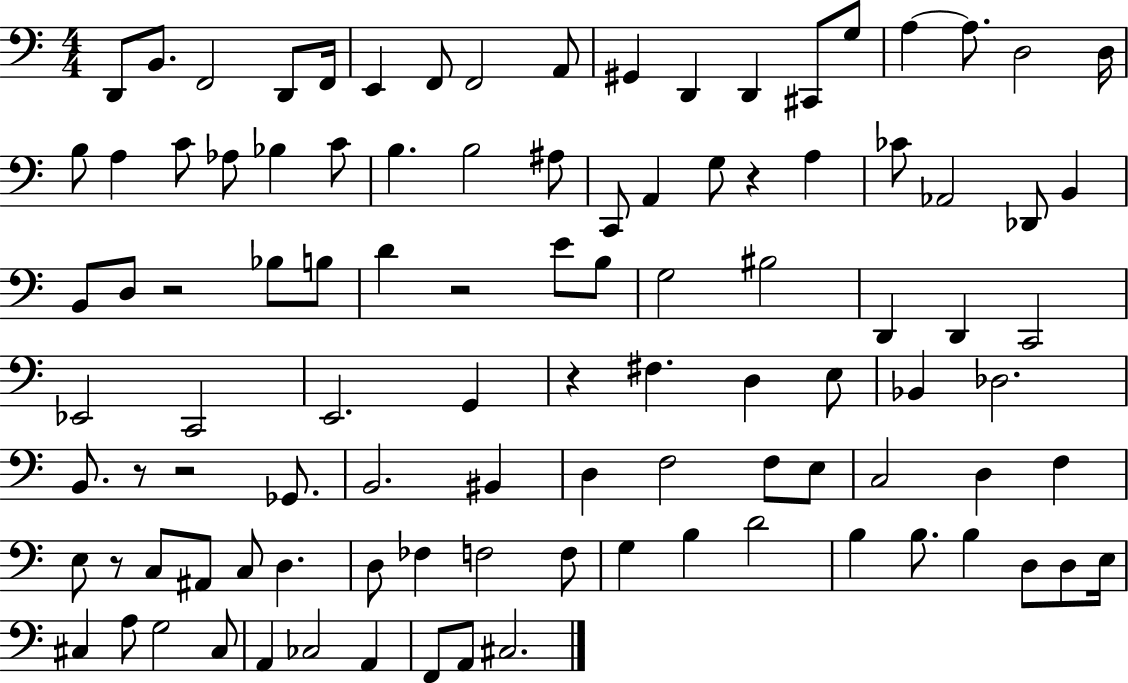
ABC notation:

X:1
T:
M:4/4
L:1/8
K:C clef=bass
D,, B,,3/2 F,,4 D,, F,,/2 | E,,2 F,, F,,4 A,, | ^G,,2 D,,2 D,,2 ^C,, =G, | A,2- A,3/2 D,4 D,/2 |
B, A,2 C _A, _B,2 C | B,3 B,4 ^A, | C,, A,,2 G, z2 A,2 | _C _A,,4 _D,, B,,2 |
B,, D, z4 _B, =B, | D2 z4 E B, | G,4 ^B,4 | D,,2 D,,2 C,,4 |
_E,,4 C,,4 | E,,6 G,,2 | z2 ^F,3 D,2 E, | _B,,2 _D,6 |
B,,3/2 z z4 _G,,3/2 | B,,6 ^B,,2 | D,2 F,4 F, E, | C,4 D,2 F,2 |
E, z C, ^A,, C, D,3 | D, _F,2 =F,4 =F, | G,2 B,2 D4 | B,2 B,3/2 B,2 D, D, E,/2 |
^C,2 A, G,4 ^C, | A,,2 _C,4 A,,2 | F,, A,, ^C,6 |]